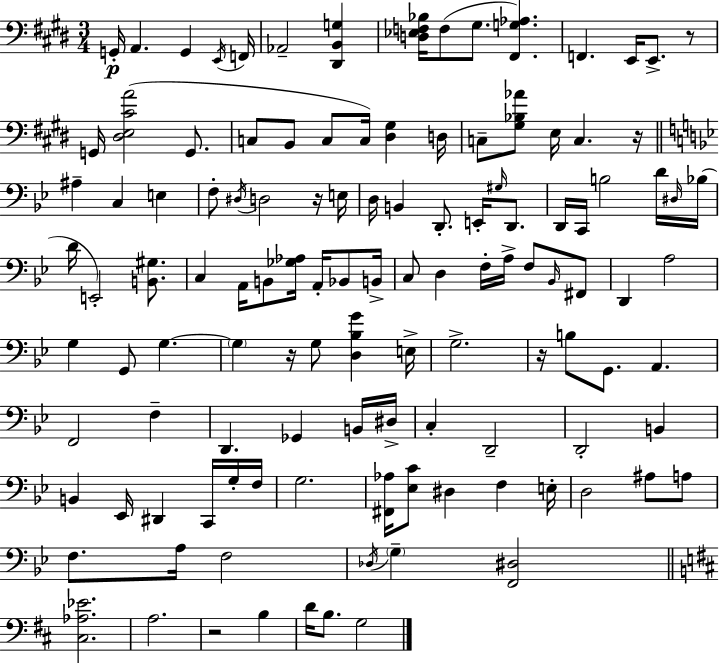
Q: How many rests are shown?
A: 6